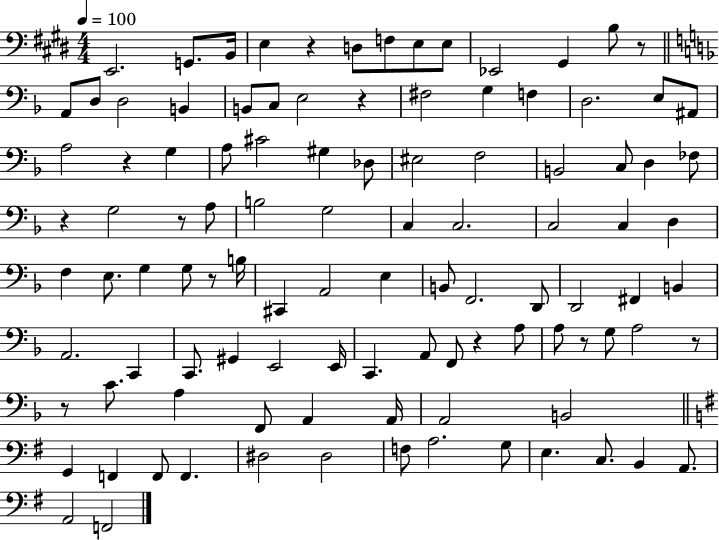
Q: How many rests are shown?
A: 11